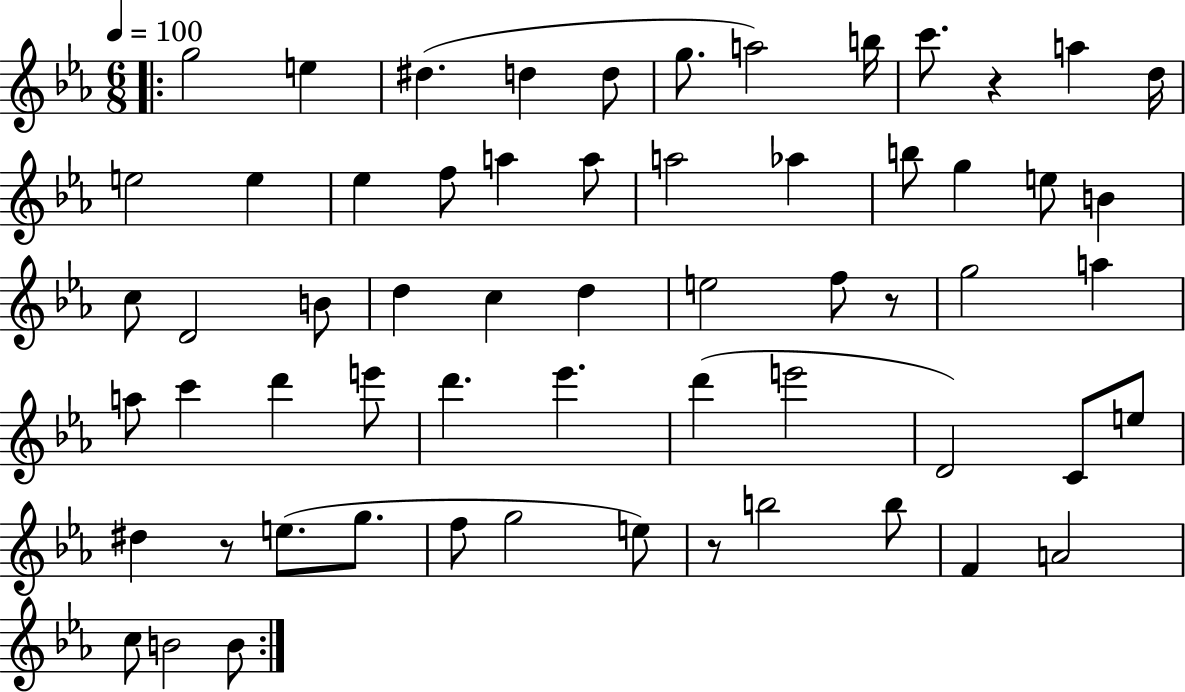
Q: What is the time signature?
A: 6/8